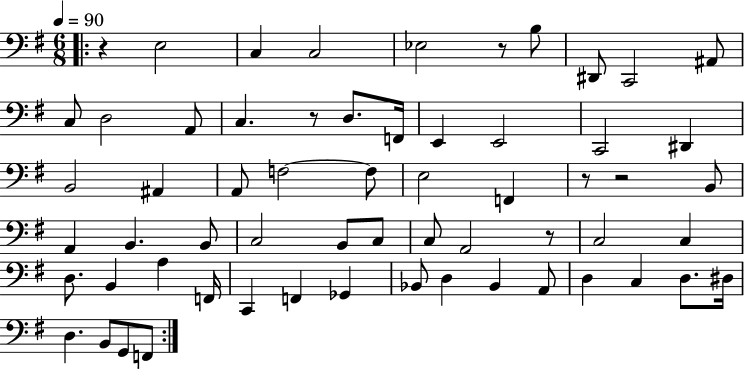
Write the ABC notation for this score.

X:1
T:
M:6/8
L:1/8
Q:1/4=90
K:G clef=bass
|: z2 E,4 | C,2 C,4 | _E,4 z B, | ^D,, C,,4 ^A,, |
C, D,4 A,, | C,3 z D,3/2 =F,,/2 | E,,2 E,,4 | C,,4 ^D,,2 |
B,,4 ^A,,2 | A,, =F,4- =F, | E,4 =F,,2 | z z4 B,, |
A,,2 B,,3 B,, | C,4 B,, C, | C, A,,4 z | C,4 C,2 |
D,3/2 B,,2 A,2 =F,,/2 | C,,2 =F,,2 _G,,2 | _B,, D,2 _B,,2 A,, | D,2 C,2 D,3/2 ^D,/2 |
D,3 B,, G,, =F,, :|